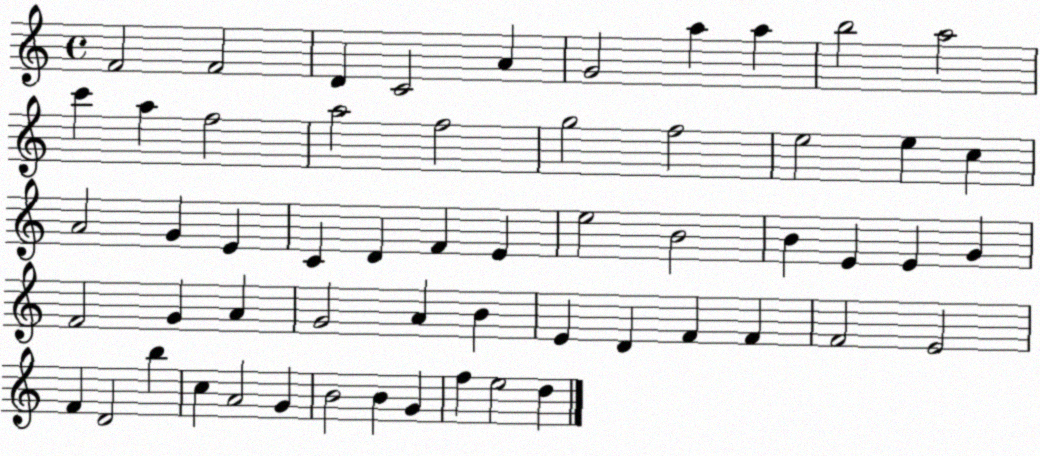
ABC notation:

X:1
T:
M:C
L:1/8
K:C
F4 F4 | D2 C4 A2 | G4 a2 a2 | b4 a4 |
c'2 a2 f4 | a4 f4 | g4 f4 | e4 e2 c2 |
A4 G2 E2 | C2 D2 F2 E2 | e4 B4 | B2 E2 E2 G2 |
F4 G2 A2 | G4 A2 B2 | E2 D2 F2 F2 | F4 E4 |
F2 D4 b2 | c2 A4 G2 | B4 B2 G2 | f2 e4 d2 |]